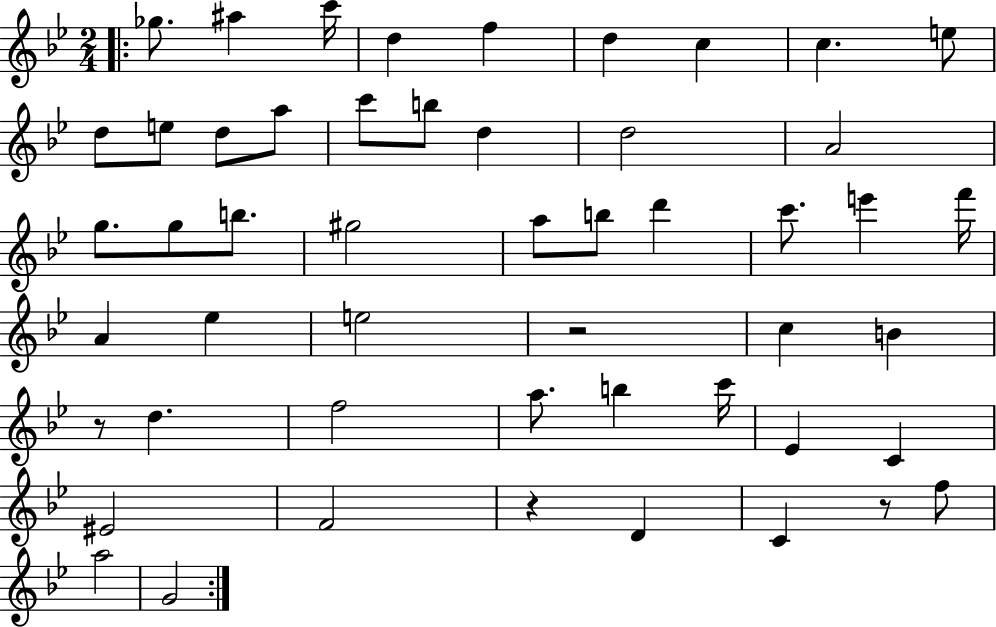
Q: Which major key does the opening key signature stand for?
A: Bb major